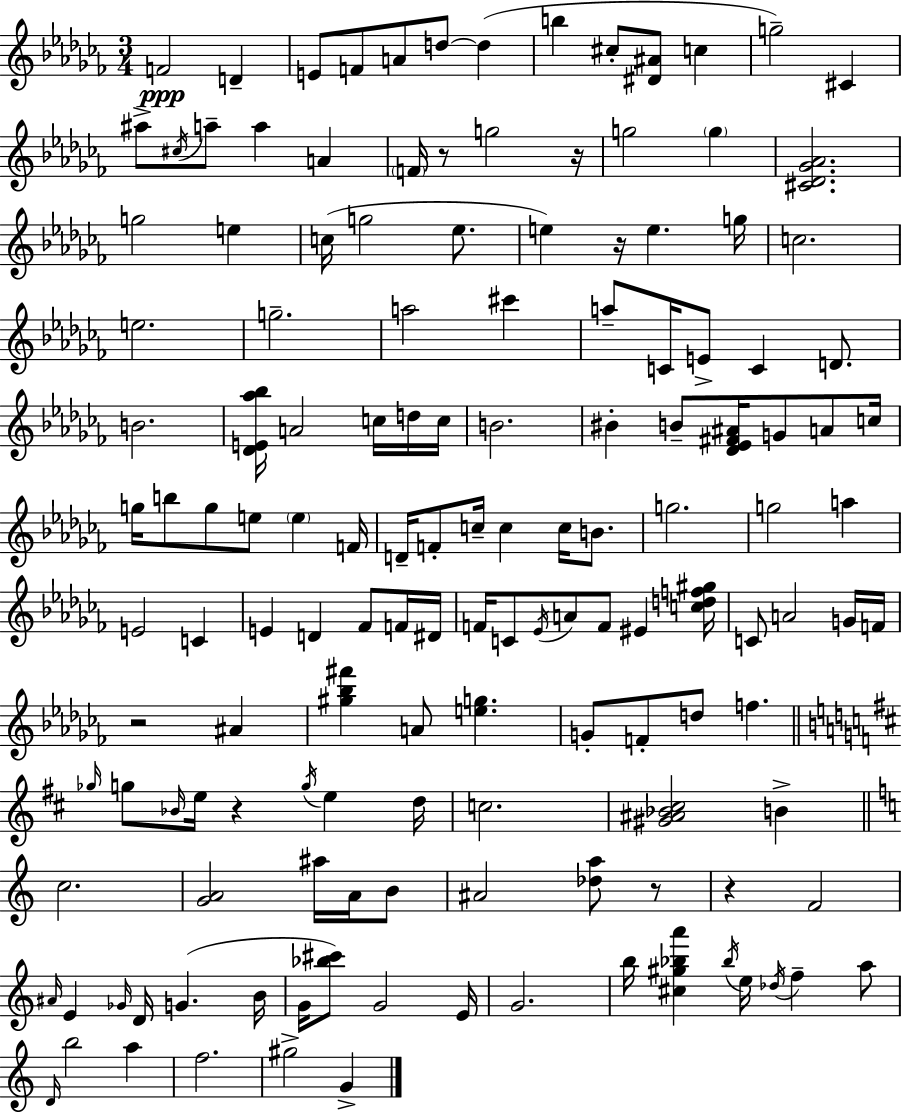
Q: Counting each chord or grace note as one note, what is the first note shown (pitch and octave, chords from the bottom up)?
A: F4